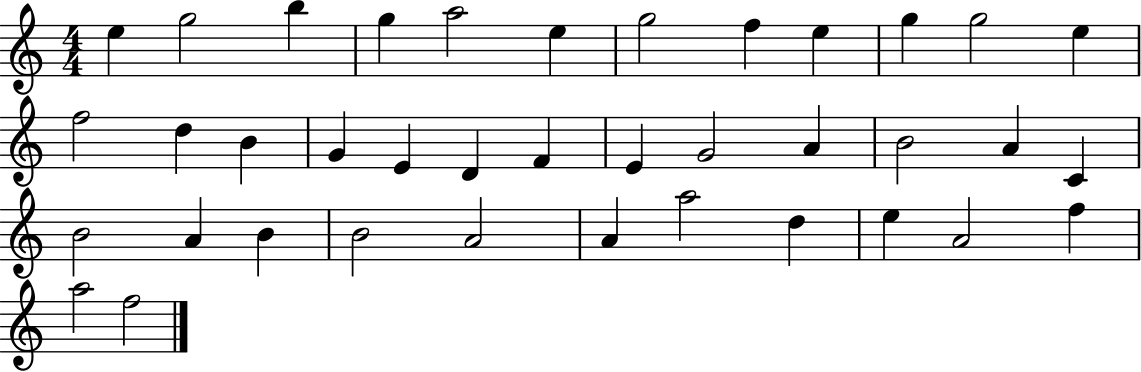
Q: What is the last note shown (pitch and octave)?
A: F5